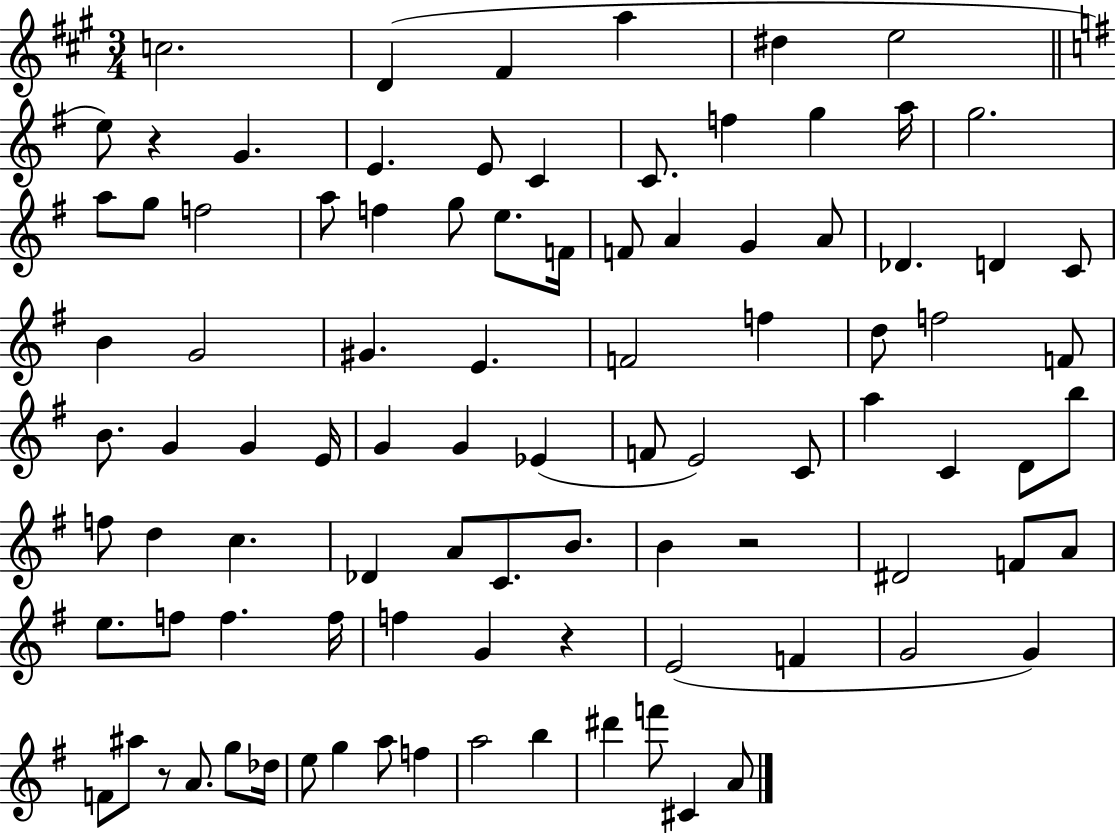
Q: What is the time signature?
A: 3/4